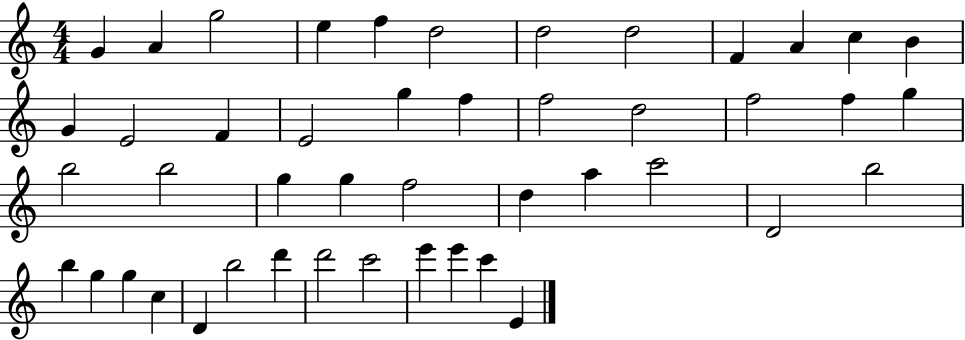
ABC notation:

X:1
T:
M:4/4
L:1/8
K:C
G2 A2 g4 | e2 f2 d4 | d4 d4 | F2 A2 c2 B2 |
G2 E4 F2 | E4 g2 f2 | f4 d4 | f4 f2 g2 |
b4 b4 | g2 g2 f4 | d2 a2 c'4 | D4 b4 |
b2 g2 g2 c2 | D2 b4 d'2 | d'4 c'4 | e'2 e'2 c'2 E2 |]